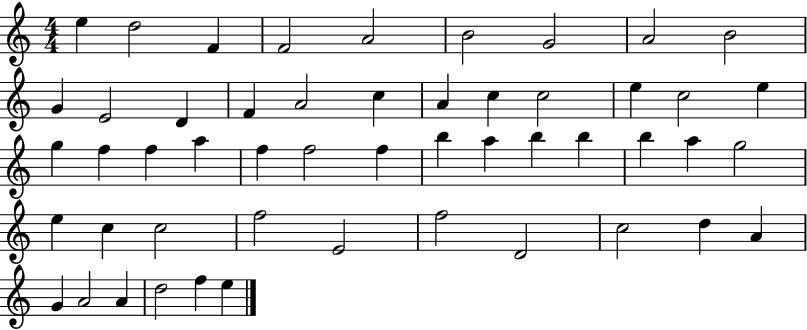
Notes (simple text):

E5/q D5/h F4/q F4/h A4/h B4/h G4/h A4/h B4/h G4/q E4/h D4/q F4/q A4/h C5/q A4/q C5/q C5/h E5/q C5/h E5/q G5/q F5/q F5/q A5/q F5/q F5/h F5/q B5/q A5/q B5/q B5/q B5/q A5/q G5/h E5/q C5/q C5/h F5/h E4/h F5/h D4/h C5/h D5/q A4/q G4/q A4/h A4/q D5/h F5/q E5/q